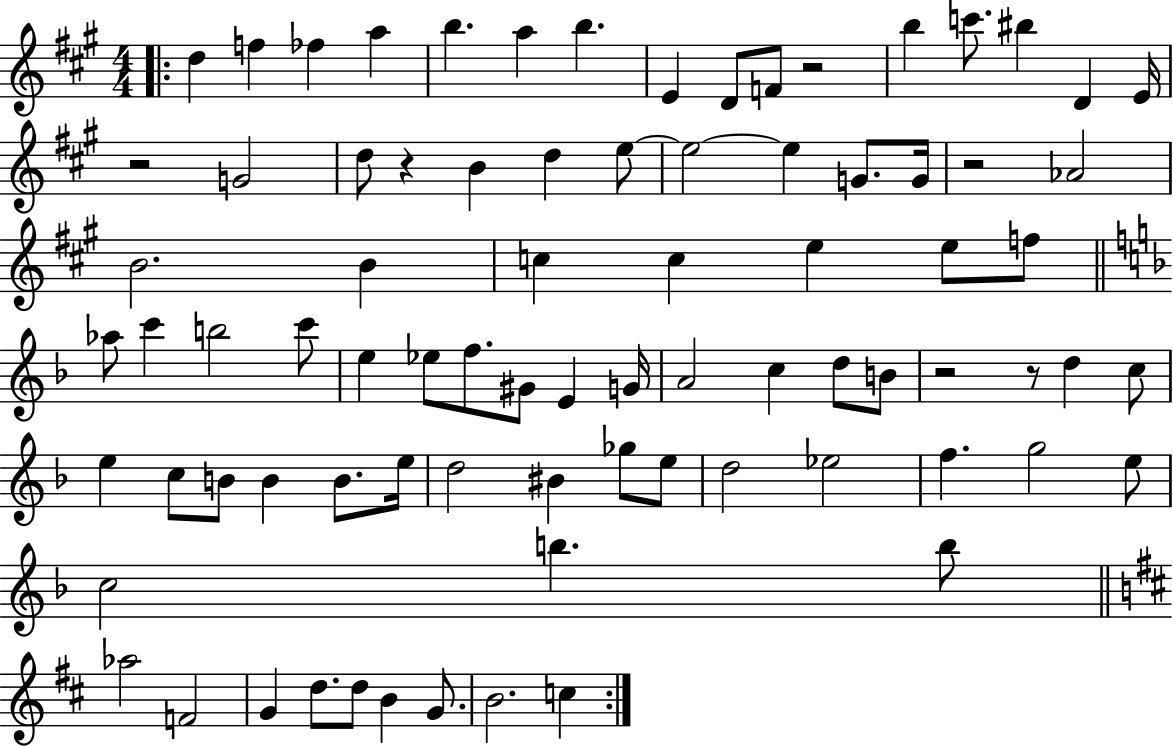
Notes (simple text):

D5/q F5/q Fb5/q A5/q B5/q. A5/q B5/q. E4/q D4/e F4/e R/h B5/q C6/e. B#5/q D4/q E4/s R/h G4/h D5/e R/q B4/q D5/q E5/e E5/h E5/q G4/e. G4/s R/h Ab4/h B4/h. B4/q C5/q C5/q E5/q E5/e F5/e Ab5/e C6/q B5/h C6/e E5/q Eb5/e F5/e. G#4/e E4/q G4/s A4/h C5/q D5/e B4/e R/h R/e D5/q C5/e E5/q C5/e B4/e B4/q B4/e. E5/s D5/h B#4/q Gb5/e E5/e D5/h Eb5/h F5/q. G5/h E5/e C5/h B5/q. B5/e Ab5/h F4/h G4/q D5/e. D5/e B4/q G4/e. B4/h. C5/q